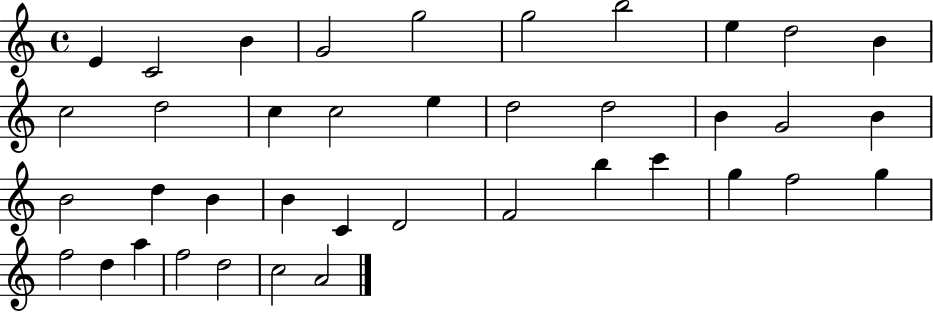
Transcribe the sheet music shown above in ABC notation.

X:1
T:
M:C
L:1/8
K:C
E2 C4 B2 | G4 g4 | g4 b4 | e2 d4 B2 |
c4 d4 | c2 c4 e2 | d4 d4 | B2 G4 B2 |
B4 d2 B2 | B2 C2 D4 | F4 b2 c'2 | g2 f4 g2 |
f4 d2 a2 | f4 d4 | c4 A4 |]